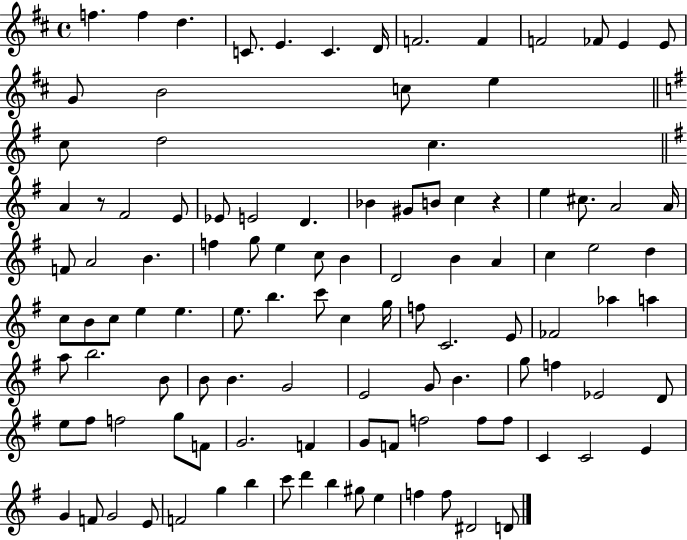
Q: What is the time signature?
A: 4/4